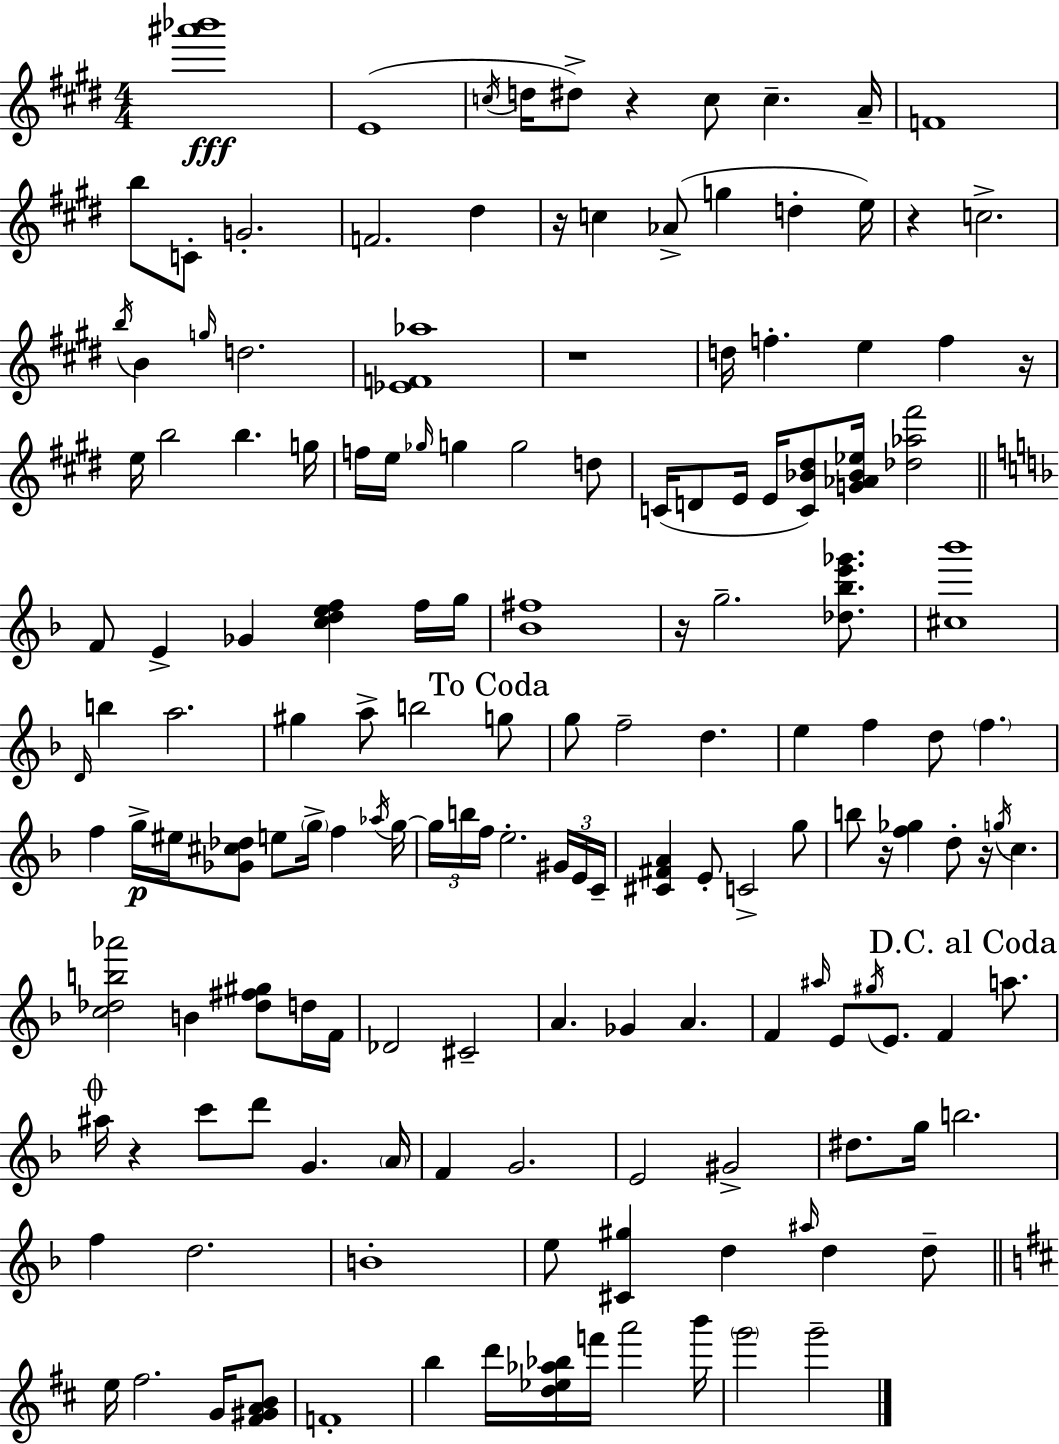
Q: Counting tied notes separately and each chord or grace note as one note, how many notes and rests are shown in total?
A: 155